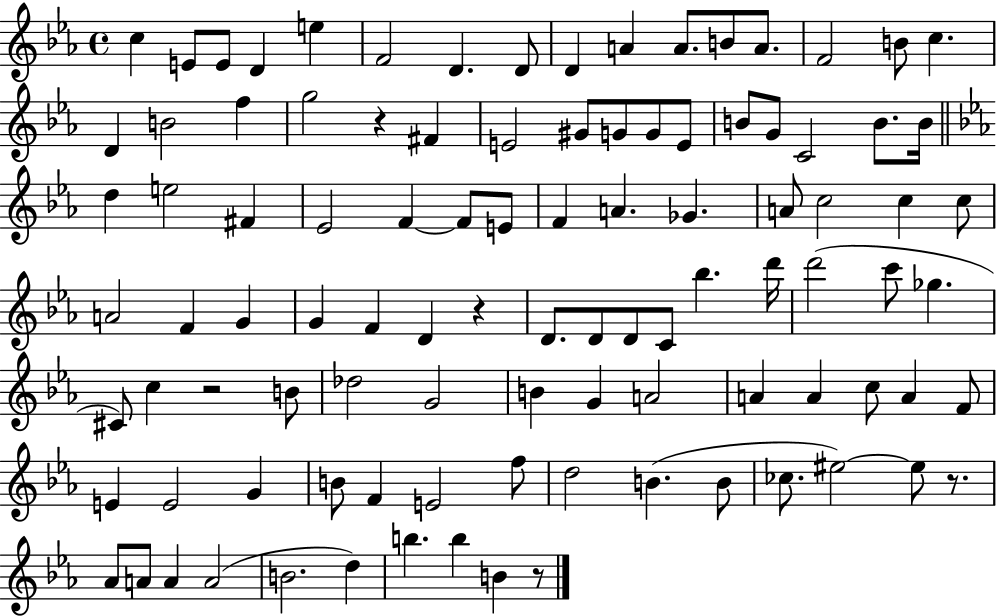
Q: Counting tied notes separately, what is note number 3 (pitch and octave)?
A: E4